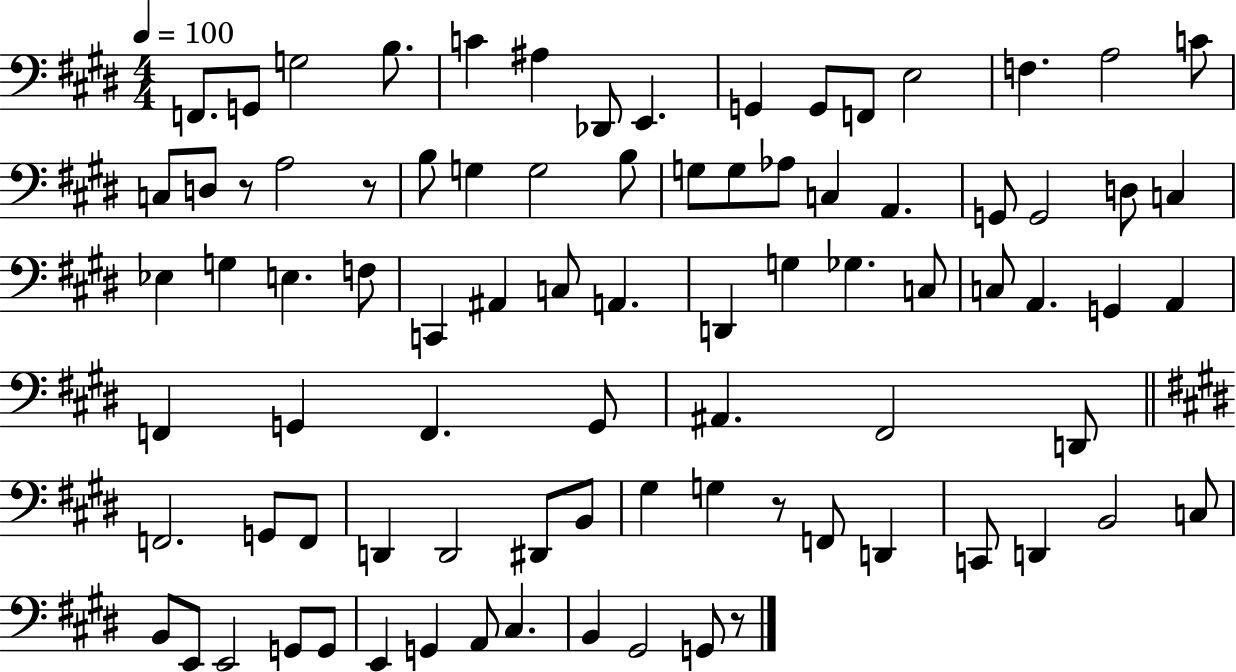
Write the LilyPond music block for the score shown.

{
  \clef bass
  \numericTimeSignature
  \time 4/4
  \key e \major
  \tempo 4 = 100
  f,8. g,8 g2 b8. | c'4 ais4 des,8 e,4. | g,4 g,8 f,8 e2 | f4. a2 c'8 | \break c8 d8 r8 a2 r8 | b8 g4 g2 b8 | g8 g8 aes8 c4 a,4. | g,8 g,2 d8 c4 | \break ees4 g4 e4. f8 | c,4 ais,4 c8 a,4. | d,4 g4 ges4. c8 | c8 a,4. g,4 a,4 | \break f,4 g,4 f,4. g,8 | ais,4. fis,2 d,8 | \bar "||" \break \key e \major f,2. g,8 f,8 | d,4 d,2 dis,8 b,8 | gis4 g4 r8 f,8 d,4 | c,8 d,4 b,2 c8 | \break b,8 e,8 e,2 g,8 g,8 | e,4 g,4 a,8 cis4. | b,4 gis,2 g,8 r8 | \bar "|."
}